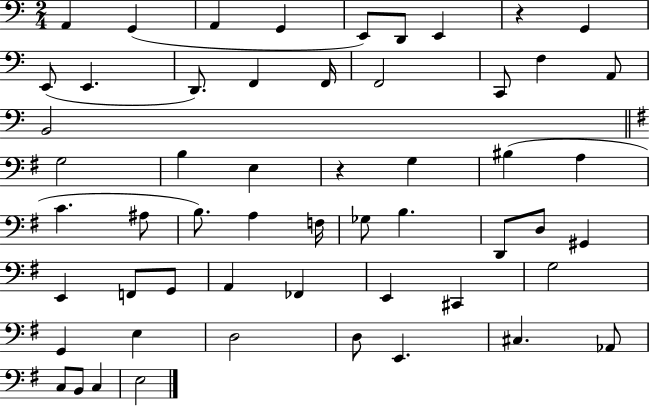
A2/q G2/q A2/q G2/q E2/e D2/e E2/q R/q G2/q E2/e E2/q. D2/e. F2/q F2/s F2/h C2/e F3/q A2/e B2/h G3/h B3/q E3/q R/q G3/q B#3/q A3/q C4/q. A#3/e B3/e. A3/q F3/s Gb3/e B3/q. D2/e D3/e G#2/q E2/q F2/e G2/e A2/q Fb2/q E2/q C#2/q G3/h G2/q E3/q D3/h D3/e E2/q. C#3/q. Ab2/e C3/e B2/e C3/q E3/h